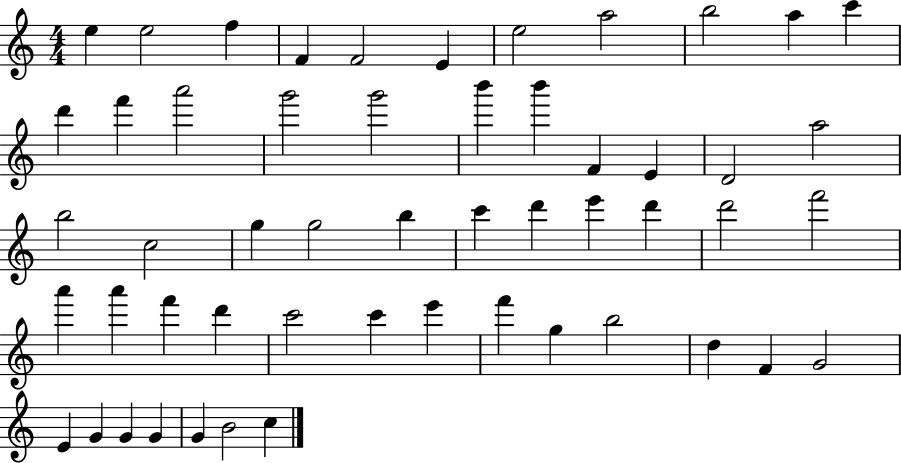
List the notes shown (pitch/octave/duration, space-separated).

E5/q E5/h F5/q F4/q F4/h E4/q E5/h A5/h B5/h A5/q C6/q D6/q F6/q A6/h G6/h G6/h B6/q B6/q F4/q E4/q D4/h A5/h B5/h C5/h G5/q G5/h B5/q C6/q D6/q E6/q D6/q D6/h F6/h A6/q A6/q F6/q D6/q C6/h C6/q E6/q F6/q G5/q B5/h D5/q F4/q G4/h E4/q G4/q G4/q G4/q G4/q B4/h C5/q